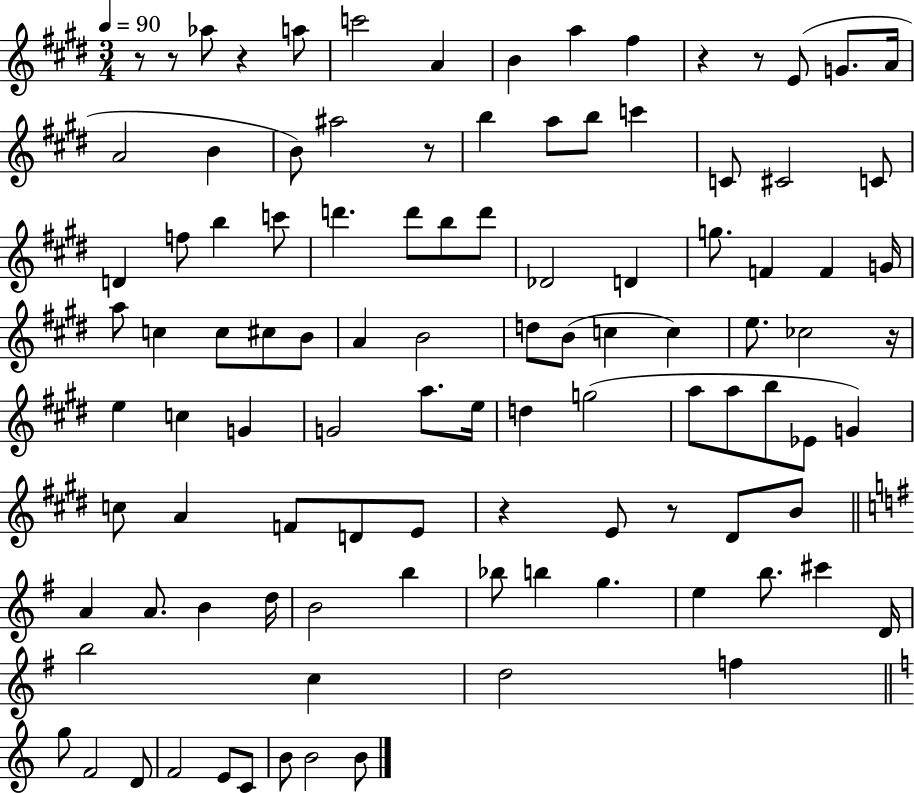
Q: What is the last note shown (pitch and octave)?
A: B4